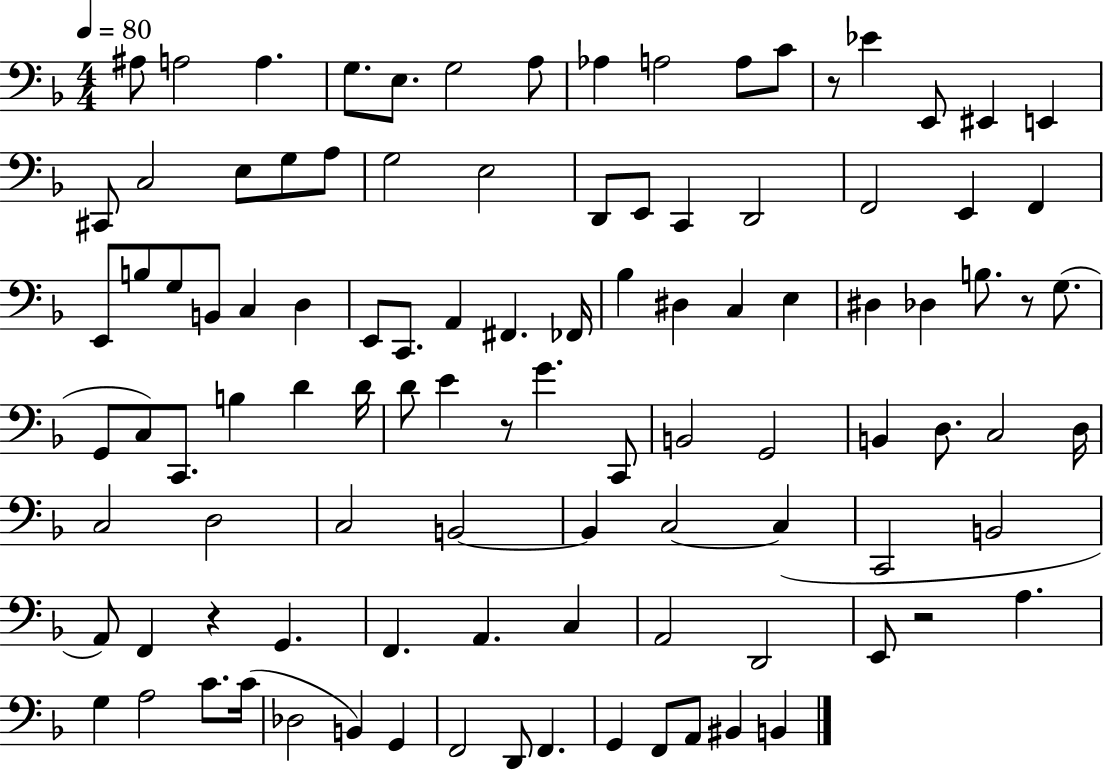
{
  \clef bass
  \numericTimeSignature
  \time 4/4
  \key f \major
  \tempo 4 = 80
  ais8 a2 a4. | g8. e8. g2 a8 | aes4 a2 a8 c'8 | r8 ees'4 e,8 eis,4 e,4 | \break cis,8 c2 e8 g8 a8 | g2 e2 | d,8 e,8 c,4 d,2 | f,2 e,4 f,4 | \break e,8 b8 g8 b,8 c4 d4 | e,8 c,8. a,4 fis,4. fes,16 | bes4 dis4 c4 e4 | dis4 des4 b8. r8 g8.( | \break g,8 c8) c,8. b4 d'4 d'16 | d'8 e'4 r8 g'4. c,8 | b,2 g,2 | b,4 d8. c2 d16 | \break c2 d2 | c2 b,2~ | b,4 c2~ c4( | c,2 b,2 | \break a,8) f,4 r4 g,4. | f,4. a,4. c4 | a,2 d,2 | e,8 r2 a4. | \break g4 a2 c'8. c'16( | des2 b,4) g,4 | f,2 d,8 f,4. | g,4 f,8 a,8 bis,4 b,4 | \break \bar "|."
}